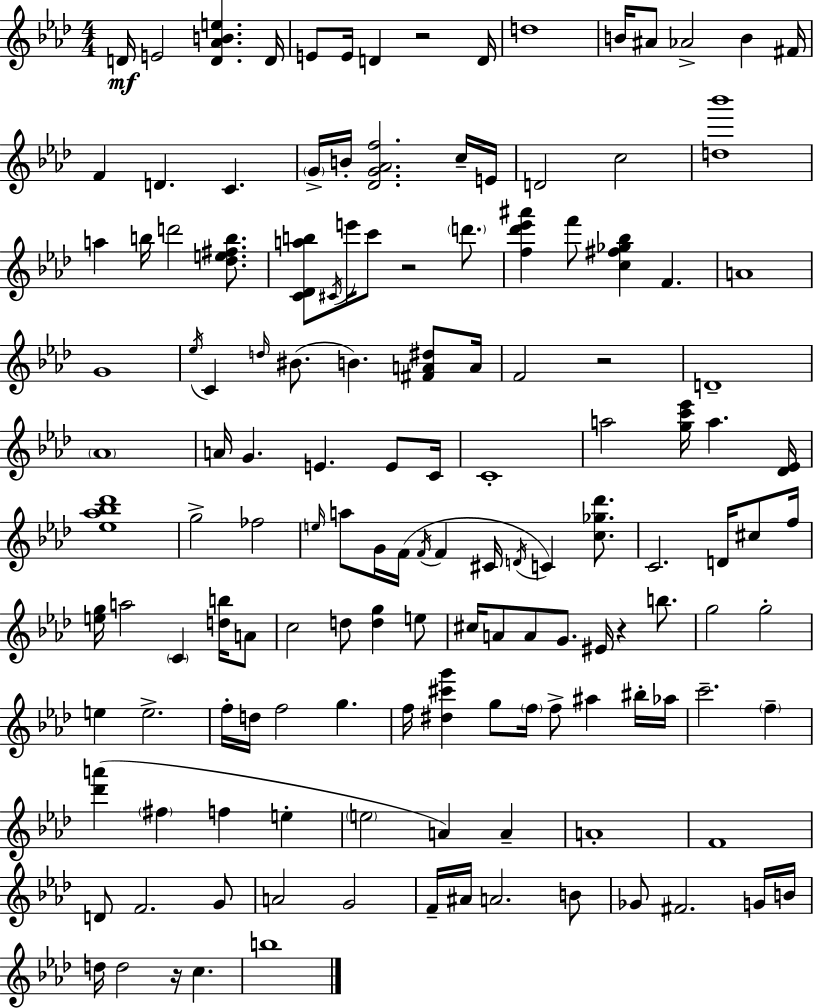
D4/s E4/h [D4,Ab4,B4,E5]/q. D4/s E4/e E4/s D4/q R/h D4/s D5/w B4/s A#4/e Ab4/h B4/q F#4/s F4/q D4/q. C4/q. G4/s B4/s [Db4,G4,Ab4,F5]/h. C5/s E4/s D4/h C5/h [D5,Bb6]/w A5/q B5/s D6/h [Db5,E5,F#5,B5]/e. [C4,Db4,A5,B5]/e {C#4/s} E6/s C6/e R/h D6/e. [F5,Db6,Eb6,A#6]/q F6/e [C5,F#5,Gb5,Bb5]/q F4/q. A4/w G4/w {Eb5/s} C4/q {D5/s} B#4/e. B4/q. [F#4,A4,D#5]/e A4/s F4/h R/h D4/w Ab4/w A4/s G4/q. E4/q. E4/e C4/s C4/w A5/h [G5,C6,Eb6]/s A5/q. [Db4,Eb4]/s [Eb5,Ab5,Bb5,Db6]/w G5/h Fb5/h {E5/s} A5/e G4/s F4/s {F4/s} F4/q C#4/s {D4/s} C4/q [C5,Gb5,Db6]/e. C4/h. D4/s C#5/e F5/s [E5,G5]/s A5/h C4/q [D5,B5]/s A4/e C5/h D5/e [D5,G5]/q E5/e C#5/s A4/e A4/e G4/e. E#4/s R/q B5/e. G5/h G5/h E5/q E5/h. F5/s D5/s F5/h G5/q. F5/s [D#5,C#6,G6]/q G5/e F5/s F5/e A#5/q B#5/s Ab5/s C6/h. F5/q [Db6,A6]/q F#5/q F5/q E5/q E5/h A4/q A4/q A4/w F4/w D4/e F4/h. G4/e A4/h G4/h F4/s A#4/s A4/h. B4/e Gb4/e F#4/h. G4/s B4/s D5/s D5/h R/s C5/q. B5/w